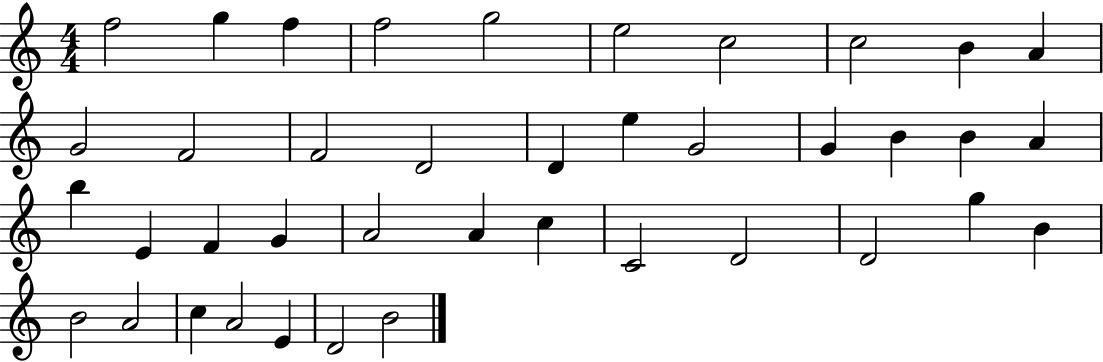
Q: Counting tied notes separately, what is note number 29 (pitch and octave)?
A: C4